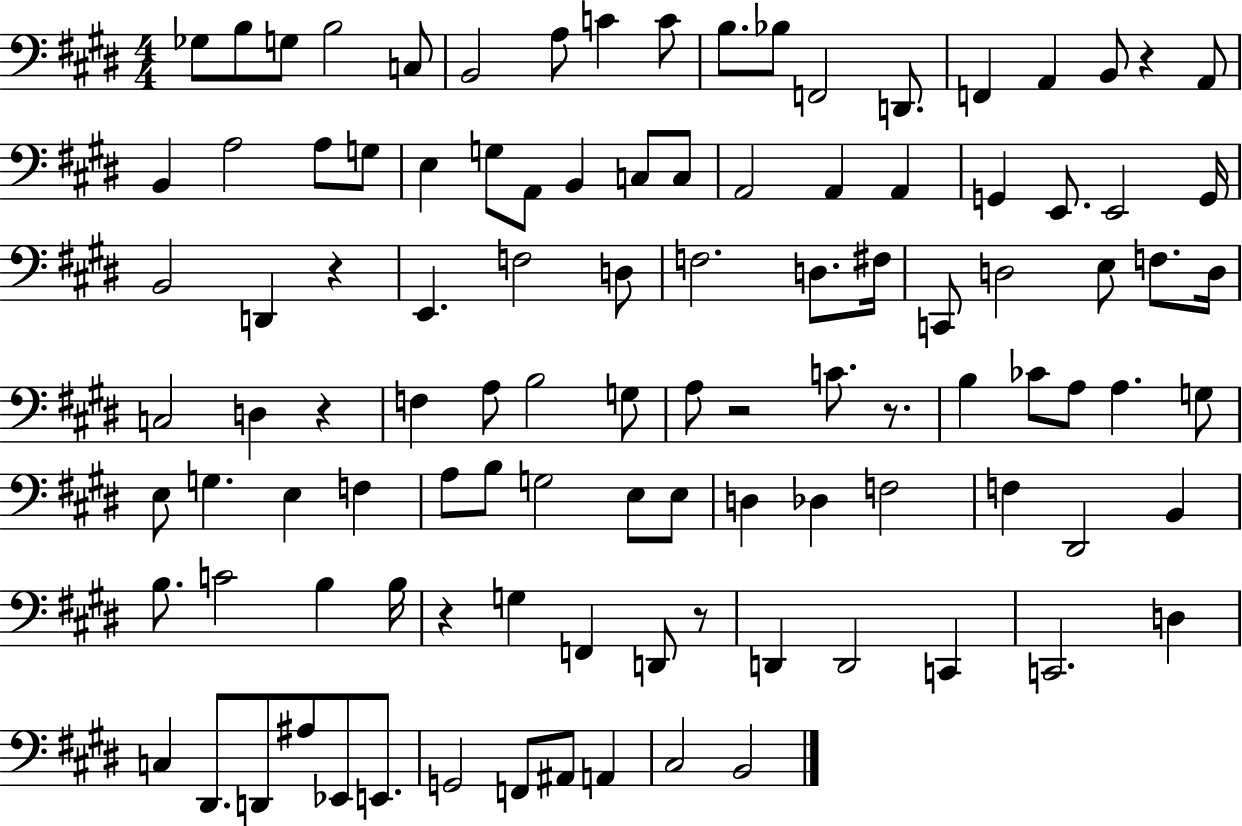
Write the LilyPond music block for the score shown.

{
  \clef bass
  \numericTimeSignature
  \time 4/4
  \key e \major
  ges8 b8 g8 b2 c8 | b,2 a8 c'4 c'8 | b8. bes8 f,2 d,8. | f,4 a,4 b,8 r4 a,8 | \break b,4 a2 a8 g8 | e4 g8 a,8 b,4 c8 c8 | a,2 a,4 a,4 | g,4 e,8. e,2 g,16 | \break b,2 d,4 r4 | e,4. f2 d8 | f2. d8. fis16 | c,8 d2 e8 f8. d16 | \break c2 d4 r4 | f4 a8 b2 g8 | a8 r2 c'8. r8. | b4 ces'8 a8 a4. g8 | \break e8 g4. e4 f4 | a8 b8 g2 e8 e8 | d4 des4 f2 | f4 dis,2 b,4 | \break b8. c'2 b4 b16 | r4 g4 f,4 d,8 r8 | d,4 d,2 c,4 | c,2. d4 | \break c4 dis,8. d,8 ais8 ees,8 e,8. | g,2 f,8 ais,8 a,4 | cis2 b,2 | \bar "|."
}